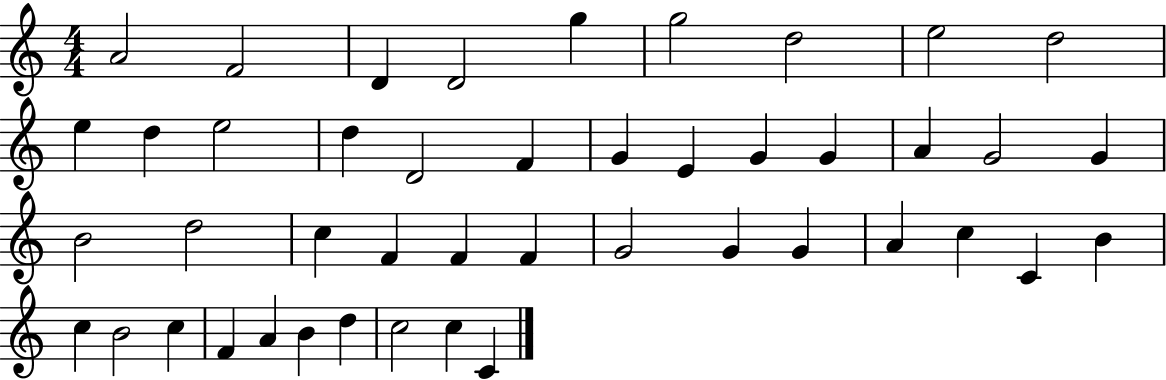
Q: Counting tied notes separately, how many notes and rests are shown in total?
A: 45